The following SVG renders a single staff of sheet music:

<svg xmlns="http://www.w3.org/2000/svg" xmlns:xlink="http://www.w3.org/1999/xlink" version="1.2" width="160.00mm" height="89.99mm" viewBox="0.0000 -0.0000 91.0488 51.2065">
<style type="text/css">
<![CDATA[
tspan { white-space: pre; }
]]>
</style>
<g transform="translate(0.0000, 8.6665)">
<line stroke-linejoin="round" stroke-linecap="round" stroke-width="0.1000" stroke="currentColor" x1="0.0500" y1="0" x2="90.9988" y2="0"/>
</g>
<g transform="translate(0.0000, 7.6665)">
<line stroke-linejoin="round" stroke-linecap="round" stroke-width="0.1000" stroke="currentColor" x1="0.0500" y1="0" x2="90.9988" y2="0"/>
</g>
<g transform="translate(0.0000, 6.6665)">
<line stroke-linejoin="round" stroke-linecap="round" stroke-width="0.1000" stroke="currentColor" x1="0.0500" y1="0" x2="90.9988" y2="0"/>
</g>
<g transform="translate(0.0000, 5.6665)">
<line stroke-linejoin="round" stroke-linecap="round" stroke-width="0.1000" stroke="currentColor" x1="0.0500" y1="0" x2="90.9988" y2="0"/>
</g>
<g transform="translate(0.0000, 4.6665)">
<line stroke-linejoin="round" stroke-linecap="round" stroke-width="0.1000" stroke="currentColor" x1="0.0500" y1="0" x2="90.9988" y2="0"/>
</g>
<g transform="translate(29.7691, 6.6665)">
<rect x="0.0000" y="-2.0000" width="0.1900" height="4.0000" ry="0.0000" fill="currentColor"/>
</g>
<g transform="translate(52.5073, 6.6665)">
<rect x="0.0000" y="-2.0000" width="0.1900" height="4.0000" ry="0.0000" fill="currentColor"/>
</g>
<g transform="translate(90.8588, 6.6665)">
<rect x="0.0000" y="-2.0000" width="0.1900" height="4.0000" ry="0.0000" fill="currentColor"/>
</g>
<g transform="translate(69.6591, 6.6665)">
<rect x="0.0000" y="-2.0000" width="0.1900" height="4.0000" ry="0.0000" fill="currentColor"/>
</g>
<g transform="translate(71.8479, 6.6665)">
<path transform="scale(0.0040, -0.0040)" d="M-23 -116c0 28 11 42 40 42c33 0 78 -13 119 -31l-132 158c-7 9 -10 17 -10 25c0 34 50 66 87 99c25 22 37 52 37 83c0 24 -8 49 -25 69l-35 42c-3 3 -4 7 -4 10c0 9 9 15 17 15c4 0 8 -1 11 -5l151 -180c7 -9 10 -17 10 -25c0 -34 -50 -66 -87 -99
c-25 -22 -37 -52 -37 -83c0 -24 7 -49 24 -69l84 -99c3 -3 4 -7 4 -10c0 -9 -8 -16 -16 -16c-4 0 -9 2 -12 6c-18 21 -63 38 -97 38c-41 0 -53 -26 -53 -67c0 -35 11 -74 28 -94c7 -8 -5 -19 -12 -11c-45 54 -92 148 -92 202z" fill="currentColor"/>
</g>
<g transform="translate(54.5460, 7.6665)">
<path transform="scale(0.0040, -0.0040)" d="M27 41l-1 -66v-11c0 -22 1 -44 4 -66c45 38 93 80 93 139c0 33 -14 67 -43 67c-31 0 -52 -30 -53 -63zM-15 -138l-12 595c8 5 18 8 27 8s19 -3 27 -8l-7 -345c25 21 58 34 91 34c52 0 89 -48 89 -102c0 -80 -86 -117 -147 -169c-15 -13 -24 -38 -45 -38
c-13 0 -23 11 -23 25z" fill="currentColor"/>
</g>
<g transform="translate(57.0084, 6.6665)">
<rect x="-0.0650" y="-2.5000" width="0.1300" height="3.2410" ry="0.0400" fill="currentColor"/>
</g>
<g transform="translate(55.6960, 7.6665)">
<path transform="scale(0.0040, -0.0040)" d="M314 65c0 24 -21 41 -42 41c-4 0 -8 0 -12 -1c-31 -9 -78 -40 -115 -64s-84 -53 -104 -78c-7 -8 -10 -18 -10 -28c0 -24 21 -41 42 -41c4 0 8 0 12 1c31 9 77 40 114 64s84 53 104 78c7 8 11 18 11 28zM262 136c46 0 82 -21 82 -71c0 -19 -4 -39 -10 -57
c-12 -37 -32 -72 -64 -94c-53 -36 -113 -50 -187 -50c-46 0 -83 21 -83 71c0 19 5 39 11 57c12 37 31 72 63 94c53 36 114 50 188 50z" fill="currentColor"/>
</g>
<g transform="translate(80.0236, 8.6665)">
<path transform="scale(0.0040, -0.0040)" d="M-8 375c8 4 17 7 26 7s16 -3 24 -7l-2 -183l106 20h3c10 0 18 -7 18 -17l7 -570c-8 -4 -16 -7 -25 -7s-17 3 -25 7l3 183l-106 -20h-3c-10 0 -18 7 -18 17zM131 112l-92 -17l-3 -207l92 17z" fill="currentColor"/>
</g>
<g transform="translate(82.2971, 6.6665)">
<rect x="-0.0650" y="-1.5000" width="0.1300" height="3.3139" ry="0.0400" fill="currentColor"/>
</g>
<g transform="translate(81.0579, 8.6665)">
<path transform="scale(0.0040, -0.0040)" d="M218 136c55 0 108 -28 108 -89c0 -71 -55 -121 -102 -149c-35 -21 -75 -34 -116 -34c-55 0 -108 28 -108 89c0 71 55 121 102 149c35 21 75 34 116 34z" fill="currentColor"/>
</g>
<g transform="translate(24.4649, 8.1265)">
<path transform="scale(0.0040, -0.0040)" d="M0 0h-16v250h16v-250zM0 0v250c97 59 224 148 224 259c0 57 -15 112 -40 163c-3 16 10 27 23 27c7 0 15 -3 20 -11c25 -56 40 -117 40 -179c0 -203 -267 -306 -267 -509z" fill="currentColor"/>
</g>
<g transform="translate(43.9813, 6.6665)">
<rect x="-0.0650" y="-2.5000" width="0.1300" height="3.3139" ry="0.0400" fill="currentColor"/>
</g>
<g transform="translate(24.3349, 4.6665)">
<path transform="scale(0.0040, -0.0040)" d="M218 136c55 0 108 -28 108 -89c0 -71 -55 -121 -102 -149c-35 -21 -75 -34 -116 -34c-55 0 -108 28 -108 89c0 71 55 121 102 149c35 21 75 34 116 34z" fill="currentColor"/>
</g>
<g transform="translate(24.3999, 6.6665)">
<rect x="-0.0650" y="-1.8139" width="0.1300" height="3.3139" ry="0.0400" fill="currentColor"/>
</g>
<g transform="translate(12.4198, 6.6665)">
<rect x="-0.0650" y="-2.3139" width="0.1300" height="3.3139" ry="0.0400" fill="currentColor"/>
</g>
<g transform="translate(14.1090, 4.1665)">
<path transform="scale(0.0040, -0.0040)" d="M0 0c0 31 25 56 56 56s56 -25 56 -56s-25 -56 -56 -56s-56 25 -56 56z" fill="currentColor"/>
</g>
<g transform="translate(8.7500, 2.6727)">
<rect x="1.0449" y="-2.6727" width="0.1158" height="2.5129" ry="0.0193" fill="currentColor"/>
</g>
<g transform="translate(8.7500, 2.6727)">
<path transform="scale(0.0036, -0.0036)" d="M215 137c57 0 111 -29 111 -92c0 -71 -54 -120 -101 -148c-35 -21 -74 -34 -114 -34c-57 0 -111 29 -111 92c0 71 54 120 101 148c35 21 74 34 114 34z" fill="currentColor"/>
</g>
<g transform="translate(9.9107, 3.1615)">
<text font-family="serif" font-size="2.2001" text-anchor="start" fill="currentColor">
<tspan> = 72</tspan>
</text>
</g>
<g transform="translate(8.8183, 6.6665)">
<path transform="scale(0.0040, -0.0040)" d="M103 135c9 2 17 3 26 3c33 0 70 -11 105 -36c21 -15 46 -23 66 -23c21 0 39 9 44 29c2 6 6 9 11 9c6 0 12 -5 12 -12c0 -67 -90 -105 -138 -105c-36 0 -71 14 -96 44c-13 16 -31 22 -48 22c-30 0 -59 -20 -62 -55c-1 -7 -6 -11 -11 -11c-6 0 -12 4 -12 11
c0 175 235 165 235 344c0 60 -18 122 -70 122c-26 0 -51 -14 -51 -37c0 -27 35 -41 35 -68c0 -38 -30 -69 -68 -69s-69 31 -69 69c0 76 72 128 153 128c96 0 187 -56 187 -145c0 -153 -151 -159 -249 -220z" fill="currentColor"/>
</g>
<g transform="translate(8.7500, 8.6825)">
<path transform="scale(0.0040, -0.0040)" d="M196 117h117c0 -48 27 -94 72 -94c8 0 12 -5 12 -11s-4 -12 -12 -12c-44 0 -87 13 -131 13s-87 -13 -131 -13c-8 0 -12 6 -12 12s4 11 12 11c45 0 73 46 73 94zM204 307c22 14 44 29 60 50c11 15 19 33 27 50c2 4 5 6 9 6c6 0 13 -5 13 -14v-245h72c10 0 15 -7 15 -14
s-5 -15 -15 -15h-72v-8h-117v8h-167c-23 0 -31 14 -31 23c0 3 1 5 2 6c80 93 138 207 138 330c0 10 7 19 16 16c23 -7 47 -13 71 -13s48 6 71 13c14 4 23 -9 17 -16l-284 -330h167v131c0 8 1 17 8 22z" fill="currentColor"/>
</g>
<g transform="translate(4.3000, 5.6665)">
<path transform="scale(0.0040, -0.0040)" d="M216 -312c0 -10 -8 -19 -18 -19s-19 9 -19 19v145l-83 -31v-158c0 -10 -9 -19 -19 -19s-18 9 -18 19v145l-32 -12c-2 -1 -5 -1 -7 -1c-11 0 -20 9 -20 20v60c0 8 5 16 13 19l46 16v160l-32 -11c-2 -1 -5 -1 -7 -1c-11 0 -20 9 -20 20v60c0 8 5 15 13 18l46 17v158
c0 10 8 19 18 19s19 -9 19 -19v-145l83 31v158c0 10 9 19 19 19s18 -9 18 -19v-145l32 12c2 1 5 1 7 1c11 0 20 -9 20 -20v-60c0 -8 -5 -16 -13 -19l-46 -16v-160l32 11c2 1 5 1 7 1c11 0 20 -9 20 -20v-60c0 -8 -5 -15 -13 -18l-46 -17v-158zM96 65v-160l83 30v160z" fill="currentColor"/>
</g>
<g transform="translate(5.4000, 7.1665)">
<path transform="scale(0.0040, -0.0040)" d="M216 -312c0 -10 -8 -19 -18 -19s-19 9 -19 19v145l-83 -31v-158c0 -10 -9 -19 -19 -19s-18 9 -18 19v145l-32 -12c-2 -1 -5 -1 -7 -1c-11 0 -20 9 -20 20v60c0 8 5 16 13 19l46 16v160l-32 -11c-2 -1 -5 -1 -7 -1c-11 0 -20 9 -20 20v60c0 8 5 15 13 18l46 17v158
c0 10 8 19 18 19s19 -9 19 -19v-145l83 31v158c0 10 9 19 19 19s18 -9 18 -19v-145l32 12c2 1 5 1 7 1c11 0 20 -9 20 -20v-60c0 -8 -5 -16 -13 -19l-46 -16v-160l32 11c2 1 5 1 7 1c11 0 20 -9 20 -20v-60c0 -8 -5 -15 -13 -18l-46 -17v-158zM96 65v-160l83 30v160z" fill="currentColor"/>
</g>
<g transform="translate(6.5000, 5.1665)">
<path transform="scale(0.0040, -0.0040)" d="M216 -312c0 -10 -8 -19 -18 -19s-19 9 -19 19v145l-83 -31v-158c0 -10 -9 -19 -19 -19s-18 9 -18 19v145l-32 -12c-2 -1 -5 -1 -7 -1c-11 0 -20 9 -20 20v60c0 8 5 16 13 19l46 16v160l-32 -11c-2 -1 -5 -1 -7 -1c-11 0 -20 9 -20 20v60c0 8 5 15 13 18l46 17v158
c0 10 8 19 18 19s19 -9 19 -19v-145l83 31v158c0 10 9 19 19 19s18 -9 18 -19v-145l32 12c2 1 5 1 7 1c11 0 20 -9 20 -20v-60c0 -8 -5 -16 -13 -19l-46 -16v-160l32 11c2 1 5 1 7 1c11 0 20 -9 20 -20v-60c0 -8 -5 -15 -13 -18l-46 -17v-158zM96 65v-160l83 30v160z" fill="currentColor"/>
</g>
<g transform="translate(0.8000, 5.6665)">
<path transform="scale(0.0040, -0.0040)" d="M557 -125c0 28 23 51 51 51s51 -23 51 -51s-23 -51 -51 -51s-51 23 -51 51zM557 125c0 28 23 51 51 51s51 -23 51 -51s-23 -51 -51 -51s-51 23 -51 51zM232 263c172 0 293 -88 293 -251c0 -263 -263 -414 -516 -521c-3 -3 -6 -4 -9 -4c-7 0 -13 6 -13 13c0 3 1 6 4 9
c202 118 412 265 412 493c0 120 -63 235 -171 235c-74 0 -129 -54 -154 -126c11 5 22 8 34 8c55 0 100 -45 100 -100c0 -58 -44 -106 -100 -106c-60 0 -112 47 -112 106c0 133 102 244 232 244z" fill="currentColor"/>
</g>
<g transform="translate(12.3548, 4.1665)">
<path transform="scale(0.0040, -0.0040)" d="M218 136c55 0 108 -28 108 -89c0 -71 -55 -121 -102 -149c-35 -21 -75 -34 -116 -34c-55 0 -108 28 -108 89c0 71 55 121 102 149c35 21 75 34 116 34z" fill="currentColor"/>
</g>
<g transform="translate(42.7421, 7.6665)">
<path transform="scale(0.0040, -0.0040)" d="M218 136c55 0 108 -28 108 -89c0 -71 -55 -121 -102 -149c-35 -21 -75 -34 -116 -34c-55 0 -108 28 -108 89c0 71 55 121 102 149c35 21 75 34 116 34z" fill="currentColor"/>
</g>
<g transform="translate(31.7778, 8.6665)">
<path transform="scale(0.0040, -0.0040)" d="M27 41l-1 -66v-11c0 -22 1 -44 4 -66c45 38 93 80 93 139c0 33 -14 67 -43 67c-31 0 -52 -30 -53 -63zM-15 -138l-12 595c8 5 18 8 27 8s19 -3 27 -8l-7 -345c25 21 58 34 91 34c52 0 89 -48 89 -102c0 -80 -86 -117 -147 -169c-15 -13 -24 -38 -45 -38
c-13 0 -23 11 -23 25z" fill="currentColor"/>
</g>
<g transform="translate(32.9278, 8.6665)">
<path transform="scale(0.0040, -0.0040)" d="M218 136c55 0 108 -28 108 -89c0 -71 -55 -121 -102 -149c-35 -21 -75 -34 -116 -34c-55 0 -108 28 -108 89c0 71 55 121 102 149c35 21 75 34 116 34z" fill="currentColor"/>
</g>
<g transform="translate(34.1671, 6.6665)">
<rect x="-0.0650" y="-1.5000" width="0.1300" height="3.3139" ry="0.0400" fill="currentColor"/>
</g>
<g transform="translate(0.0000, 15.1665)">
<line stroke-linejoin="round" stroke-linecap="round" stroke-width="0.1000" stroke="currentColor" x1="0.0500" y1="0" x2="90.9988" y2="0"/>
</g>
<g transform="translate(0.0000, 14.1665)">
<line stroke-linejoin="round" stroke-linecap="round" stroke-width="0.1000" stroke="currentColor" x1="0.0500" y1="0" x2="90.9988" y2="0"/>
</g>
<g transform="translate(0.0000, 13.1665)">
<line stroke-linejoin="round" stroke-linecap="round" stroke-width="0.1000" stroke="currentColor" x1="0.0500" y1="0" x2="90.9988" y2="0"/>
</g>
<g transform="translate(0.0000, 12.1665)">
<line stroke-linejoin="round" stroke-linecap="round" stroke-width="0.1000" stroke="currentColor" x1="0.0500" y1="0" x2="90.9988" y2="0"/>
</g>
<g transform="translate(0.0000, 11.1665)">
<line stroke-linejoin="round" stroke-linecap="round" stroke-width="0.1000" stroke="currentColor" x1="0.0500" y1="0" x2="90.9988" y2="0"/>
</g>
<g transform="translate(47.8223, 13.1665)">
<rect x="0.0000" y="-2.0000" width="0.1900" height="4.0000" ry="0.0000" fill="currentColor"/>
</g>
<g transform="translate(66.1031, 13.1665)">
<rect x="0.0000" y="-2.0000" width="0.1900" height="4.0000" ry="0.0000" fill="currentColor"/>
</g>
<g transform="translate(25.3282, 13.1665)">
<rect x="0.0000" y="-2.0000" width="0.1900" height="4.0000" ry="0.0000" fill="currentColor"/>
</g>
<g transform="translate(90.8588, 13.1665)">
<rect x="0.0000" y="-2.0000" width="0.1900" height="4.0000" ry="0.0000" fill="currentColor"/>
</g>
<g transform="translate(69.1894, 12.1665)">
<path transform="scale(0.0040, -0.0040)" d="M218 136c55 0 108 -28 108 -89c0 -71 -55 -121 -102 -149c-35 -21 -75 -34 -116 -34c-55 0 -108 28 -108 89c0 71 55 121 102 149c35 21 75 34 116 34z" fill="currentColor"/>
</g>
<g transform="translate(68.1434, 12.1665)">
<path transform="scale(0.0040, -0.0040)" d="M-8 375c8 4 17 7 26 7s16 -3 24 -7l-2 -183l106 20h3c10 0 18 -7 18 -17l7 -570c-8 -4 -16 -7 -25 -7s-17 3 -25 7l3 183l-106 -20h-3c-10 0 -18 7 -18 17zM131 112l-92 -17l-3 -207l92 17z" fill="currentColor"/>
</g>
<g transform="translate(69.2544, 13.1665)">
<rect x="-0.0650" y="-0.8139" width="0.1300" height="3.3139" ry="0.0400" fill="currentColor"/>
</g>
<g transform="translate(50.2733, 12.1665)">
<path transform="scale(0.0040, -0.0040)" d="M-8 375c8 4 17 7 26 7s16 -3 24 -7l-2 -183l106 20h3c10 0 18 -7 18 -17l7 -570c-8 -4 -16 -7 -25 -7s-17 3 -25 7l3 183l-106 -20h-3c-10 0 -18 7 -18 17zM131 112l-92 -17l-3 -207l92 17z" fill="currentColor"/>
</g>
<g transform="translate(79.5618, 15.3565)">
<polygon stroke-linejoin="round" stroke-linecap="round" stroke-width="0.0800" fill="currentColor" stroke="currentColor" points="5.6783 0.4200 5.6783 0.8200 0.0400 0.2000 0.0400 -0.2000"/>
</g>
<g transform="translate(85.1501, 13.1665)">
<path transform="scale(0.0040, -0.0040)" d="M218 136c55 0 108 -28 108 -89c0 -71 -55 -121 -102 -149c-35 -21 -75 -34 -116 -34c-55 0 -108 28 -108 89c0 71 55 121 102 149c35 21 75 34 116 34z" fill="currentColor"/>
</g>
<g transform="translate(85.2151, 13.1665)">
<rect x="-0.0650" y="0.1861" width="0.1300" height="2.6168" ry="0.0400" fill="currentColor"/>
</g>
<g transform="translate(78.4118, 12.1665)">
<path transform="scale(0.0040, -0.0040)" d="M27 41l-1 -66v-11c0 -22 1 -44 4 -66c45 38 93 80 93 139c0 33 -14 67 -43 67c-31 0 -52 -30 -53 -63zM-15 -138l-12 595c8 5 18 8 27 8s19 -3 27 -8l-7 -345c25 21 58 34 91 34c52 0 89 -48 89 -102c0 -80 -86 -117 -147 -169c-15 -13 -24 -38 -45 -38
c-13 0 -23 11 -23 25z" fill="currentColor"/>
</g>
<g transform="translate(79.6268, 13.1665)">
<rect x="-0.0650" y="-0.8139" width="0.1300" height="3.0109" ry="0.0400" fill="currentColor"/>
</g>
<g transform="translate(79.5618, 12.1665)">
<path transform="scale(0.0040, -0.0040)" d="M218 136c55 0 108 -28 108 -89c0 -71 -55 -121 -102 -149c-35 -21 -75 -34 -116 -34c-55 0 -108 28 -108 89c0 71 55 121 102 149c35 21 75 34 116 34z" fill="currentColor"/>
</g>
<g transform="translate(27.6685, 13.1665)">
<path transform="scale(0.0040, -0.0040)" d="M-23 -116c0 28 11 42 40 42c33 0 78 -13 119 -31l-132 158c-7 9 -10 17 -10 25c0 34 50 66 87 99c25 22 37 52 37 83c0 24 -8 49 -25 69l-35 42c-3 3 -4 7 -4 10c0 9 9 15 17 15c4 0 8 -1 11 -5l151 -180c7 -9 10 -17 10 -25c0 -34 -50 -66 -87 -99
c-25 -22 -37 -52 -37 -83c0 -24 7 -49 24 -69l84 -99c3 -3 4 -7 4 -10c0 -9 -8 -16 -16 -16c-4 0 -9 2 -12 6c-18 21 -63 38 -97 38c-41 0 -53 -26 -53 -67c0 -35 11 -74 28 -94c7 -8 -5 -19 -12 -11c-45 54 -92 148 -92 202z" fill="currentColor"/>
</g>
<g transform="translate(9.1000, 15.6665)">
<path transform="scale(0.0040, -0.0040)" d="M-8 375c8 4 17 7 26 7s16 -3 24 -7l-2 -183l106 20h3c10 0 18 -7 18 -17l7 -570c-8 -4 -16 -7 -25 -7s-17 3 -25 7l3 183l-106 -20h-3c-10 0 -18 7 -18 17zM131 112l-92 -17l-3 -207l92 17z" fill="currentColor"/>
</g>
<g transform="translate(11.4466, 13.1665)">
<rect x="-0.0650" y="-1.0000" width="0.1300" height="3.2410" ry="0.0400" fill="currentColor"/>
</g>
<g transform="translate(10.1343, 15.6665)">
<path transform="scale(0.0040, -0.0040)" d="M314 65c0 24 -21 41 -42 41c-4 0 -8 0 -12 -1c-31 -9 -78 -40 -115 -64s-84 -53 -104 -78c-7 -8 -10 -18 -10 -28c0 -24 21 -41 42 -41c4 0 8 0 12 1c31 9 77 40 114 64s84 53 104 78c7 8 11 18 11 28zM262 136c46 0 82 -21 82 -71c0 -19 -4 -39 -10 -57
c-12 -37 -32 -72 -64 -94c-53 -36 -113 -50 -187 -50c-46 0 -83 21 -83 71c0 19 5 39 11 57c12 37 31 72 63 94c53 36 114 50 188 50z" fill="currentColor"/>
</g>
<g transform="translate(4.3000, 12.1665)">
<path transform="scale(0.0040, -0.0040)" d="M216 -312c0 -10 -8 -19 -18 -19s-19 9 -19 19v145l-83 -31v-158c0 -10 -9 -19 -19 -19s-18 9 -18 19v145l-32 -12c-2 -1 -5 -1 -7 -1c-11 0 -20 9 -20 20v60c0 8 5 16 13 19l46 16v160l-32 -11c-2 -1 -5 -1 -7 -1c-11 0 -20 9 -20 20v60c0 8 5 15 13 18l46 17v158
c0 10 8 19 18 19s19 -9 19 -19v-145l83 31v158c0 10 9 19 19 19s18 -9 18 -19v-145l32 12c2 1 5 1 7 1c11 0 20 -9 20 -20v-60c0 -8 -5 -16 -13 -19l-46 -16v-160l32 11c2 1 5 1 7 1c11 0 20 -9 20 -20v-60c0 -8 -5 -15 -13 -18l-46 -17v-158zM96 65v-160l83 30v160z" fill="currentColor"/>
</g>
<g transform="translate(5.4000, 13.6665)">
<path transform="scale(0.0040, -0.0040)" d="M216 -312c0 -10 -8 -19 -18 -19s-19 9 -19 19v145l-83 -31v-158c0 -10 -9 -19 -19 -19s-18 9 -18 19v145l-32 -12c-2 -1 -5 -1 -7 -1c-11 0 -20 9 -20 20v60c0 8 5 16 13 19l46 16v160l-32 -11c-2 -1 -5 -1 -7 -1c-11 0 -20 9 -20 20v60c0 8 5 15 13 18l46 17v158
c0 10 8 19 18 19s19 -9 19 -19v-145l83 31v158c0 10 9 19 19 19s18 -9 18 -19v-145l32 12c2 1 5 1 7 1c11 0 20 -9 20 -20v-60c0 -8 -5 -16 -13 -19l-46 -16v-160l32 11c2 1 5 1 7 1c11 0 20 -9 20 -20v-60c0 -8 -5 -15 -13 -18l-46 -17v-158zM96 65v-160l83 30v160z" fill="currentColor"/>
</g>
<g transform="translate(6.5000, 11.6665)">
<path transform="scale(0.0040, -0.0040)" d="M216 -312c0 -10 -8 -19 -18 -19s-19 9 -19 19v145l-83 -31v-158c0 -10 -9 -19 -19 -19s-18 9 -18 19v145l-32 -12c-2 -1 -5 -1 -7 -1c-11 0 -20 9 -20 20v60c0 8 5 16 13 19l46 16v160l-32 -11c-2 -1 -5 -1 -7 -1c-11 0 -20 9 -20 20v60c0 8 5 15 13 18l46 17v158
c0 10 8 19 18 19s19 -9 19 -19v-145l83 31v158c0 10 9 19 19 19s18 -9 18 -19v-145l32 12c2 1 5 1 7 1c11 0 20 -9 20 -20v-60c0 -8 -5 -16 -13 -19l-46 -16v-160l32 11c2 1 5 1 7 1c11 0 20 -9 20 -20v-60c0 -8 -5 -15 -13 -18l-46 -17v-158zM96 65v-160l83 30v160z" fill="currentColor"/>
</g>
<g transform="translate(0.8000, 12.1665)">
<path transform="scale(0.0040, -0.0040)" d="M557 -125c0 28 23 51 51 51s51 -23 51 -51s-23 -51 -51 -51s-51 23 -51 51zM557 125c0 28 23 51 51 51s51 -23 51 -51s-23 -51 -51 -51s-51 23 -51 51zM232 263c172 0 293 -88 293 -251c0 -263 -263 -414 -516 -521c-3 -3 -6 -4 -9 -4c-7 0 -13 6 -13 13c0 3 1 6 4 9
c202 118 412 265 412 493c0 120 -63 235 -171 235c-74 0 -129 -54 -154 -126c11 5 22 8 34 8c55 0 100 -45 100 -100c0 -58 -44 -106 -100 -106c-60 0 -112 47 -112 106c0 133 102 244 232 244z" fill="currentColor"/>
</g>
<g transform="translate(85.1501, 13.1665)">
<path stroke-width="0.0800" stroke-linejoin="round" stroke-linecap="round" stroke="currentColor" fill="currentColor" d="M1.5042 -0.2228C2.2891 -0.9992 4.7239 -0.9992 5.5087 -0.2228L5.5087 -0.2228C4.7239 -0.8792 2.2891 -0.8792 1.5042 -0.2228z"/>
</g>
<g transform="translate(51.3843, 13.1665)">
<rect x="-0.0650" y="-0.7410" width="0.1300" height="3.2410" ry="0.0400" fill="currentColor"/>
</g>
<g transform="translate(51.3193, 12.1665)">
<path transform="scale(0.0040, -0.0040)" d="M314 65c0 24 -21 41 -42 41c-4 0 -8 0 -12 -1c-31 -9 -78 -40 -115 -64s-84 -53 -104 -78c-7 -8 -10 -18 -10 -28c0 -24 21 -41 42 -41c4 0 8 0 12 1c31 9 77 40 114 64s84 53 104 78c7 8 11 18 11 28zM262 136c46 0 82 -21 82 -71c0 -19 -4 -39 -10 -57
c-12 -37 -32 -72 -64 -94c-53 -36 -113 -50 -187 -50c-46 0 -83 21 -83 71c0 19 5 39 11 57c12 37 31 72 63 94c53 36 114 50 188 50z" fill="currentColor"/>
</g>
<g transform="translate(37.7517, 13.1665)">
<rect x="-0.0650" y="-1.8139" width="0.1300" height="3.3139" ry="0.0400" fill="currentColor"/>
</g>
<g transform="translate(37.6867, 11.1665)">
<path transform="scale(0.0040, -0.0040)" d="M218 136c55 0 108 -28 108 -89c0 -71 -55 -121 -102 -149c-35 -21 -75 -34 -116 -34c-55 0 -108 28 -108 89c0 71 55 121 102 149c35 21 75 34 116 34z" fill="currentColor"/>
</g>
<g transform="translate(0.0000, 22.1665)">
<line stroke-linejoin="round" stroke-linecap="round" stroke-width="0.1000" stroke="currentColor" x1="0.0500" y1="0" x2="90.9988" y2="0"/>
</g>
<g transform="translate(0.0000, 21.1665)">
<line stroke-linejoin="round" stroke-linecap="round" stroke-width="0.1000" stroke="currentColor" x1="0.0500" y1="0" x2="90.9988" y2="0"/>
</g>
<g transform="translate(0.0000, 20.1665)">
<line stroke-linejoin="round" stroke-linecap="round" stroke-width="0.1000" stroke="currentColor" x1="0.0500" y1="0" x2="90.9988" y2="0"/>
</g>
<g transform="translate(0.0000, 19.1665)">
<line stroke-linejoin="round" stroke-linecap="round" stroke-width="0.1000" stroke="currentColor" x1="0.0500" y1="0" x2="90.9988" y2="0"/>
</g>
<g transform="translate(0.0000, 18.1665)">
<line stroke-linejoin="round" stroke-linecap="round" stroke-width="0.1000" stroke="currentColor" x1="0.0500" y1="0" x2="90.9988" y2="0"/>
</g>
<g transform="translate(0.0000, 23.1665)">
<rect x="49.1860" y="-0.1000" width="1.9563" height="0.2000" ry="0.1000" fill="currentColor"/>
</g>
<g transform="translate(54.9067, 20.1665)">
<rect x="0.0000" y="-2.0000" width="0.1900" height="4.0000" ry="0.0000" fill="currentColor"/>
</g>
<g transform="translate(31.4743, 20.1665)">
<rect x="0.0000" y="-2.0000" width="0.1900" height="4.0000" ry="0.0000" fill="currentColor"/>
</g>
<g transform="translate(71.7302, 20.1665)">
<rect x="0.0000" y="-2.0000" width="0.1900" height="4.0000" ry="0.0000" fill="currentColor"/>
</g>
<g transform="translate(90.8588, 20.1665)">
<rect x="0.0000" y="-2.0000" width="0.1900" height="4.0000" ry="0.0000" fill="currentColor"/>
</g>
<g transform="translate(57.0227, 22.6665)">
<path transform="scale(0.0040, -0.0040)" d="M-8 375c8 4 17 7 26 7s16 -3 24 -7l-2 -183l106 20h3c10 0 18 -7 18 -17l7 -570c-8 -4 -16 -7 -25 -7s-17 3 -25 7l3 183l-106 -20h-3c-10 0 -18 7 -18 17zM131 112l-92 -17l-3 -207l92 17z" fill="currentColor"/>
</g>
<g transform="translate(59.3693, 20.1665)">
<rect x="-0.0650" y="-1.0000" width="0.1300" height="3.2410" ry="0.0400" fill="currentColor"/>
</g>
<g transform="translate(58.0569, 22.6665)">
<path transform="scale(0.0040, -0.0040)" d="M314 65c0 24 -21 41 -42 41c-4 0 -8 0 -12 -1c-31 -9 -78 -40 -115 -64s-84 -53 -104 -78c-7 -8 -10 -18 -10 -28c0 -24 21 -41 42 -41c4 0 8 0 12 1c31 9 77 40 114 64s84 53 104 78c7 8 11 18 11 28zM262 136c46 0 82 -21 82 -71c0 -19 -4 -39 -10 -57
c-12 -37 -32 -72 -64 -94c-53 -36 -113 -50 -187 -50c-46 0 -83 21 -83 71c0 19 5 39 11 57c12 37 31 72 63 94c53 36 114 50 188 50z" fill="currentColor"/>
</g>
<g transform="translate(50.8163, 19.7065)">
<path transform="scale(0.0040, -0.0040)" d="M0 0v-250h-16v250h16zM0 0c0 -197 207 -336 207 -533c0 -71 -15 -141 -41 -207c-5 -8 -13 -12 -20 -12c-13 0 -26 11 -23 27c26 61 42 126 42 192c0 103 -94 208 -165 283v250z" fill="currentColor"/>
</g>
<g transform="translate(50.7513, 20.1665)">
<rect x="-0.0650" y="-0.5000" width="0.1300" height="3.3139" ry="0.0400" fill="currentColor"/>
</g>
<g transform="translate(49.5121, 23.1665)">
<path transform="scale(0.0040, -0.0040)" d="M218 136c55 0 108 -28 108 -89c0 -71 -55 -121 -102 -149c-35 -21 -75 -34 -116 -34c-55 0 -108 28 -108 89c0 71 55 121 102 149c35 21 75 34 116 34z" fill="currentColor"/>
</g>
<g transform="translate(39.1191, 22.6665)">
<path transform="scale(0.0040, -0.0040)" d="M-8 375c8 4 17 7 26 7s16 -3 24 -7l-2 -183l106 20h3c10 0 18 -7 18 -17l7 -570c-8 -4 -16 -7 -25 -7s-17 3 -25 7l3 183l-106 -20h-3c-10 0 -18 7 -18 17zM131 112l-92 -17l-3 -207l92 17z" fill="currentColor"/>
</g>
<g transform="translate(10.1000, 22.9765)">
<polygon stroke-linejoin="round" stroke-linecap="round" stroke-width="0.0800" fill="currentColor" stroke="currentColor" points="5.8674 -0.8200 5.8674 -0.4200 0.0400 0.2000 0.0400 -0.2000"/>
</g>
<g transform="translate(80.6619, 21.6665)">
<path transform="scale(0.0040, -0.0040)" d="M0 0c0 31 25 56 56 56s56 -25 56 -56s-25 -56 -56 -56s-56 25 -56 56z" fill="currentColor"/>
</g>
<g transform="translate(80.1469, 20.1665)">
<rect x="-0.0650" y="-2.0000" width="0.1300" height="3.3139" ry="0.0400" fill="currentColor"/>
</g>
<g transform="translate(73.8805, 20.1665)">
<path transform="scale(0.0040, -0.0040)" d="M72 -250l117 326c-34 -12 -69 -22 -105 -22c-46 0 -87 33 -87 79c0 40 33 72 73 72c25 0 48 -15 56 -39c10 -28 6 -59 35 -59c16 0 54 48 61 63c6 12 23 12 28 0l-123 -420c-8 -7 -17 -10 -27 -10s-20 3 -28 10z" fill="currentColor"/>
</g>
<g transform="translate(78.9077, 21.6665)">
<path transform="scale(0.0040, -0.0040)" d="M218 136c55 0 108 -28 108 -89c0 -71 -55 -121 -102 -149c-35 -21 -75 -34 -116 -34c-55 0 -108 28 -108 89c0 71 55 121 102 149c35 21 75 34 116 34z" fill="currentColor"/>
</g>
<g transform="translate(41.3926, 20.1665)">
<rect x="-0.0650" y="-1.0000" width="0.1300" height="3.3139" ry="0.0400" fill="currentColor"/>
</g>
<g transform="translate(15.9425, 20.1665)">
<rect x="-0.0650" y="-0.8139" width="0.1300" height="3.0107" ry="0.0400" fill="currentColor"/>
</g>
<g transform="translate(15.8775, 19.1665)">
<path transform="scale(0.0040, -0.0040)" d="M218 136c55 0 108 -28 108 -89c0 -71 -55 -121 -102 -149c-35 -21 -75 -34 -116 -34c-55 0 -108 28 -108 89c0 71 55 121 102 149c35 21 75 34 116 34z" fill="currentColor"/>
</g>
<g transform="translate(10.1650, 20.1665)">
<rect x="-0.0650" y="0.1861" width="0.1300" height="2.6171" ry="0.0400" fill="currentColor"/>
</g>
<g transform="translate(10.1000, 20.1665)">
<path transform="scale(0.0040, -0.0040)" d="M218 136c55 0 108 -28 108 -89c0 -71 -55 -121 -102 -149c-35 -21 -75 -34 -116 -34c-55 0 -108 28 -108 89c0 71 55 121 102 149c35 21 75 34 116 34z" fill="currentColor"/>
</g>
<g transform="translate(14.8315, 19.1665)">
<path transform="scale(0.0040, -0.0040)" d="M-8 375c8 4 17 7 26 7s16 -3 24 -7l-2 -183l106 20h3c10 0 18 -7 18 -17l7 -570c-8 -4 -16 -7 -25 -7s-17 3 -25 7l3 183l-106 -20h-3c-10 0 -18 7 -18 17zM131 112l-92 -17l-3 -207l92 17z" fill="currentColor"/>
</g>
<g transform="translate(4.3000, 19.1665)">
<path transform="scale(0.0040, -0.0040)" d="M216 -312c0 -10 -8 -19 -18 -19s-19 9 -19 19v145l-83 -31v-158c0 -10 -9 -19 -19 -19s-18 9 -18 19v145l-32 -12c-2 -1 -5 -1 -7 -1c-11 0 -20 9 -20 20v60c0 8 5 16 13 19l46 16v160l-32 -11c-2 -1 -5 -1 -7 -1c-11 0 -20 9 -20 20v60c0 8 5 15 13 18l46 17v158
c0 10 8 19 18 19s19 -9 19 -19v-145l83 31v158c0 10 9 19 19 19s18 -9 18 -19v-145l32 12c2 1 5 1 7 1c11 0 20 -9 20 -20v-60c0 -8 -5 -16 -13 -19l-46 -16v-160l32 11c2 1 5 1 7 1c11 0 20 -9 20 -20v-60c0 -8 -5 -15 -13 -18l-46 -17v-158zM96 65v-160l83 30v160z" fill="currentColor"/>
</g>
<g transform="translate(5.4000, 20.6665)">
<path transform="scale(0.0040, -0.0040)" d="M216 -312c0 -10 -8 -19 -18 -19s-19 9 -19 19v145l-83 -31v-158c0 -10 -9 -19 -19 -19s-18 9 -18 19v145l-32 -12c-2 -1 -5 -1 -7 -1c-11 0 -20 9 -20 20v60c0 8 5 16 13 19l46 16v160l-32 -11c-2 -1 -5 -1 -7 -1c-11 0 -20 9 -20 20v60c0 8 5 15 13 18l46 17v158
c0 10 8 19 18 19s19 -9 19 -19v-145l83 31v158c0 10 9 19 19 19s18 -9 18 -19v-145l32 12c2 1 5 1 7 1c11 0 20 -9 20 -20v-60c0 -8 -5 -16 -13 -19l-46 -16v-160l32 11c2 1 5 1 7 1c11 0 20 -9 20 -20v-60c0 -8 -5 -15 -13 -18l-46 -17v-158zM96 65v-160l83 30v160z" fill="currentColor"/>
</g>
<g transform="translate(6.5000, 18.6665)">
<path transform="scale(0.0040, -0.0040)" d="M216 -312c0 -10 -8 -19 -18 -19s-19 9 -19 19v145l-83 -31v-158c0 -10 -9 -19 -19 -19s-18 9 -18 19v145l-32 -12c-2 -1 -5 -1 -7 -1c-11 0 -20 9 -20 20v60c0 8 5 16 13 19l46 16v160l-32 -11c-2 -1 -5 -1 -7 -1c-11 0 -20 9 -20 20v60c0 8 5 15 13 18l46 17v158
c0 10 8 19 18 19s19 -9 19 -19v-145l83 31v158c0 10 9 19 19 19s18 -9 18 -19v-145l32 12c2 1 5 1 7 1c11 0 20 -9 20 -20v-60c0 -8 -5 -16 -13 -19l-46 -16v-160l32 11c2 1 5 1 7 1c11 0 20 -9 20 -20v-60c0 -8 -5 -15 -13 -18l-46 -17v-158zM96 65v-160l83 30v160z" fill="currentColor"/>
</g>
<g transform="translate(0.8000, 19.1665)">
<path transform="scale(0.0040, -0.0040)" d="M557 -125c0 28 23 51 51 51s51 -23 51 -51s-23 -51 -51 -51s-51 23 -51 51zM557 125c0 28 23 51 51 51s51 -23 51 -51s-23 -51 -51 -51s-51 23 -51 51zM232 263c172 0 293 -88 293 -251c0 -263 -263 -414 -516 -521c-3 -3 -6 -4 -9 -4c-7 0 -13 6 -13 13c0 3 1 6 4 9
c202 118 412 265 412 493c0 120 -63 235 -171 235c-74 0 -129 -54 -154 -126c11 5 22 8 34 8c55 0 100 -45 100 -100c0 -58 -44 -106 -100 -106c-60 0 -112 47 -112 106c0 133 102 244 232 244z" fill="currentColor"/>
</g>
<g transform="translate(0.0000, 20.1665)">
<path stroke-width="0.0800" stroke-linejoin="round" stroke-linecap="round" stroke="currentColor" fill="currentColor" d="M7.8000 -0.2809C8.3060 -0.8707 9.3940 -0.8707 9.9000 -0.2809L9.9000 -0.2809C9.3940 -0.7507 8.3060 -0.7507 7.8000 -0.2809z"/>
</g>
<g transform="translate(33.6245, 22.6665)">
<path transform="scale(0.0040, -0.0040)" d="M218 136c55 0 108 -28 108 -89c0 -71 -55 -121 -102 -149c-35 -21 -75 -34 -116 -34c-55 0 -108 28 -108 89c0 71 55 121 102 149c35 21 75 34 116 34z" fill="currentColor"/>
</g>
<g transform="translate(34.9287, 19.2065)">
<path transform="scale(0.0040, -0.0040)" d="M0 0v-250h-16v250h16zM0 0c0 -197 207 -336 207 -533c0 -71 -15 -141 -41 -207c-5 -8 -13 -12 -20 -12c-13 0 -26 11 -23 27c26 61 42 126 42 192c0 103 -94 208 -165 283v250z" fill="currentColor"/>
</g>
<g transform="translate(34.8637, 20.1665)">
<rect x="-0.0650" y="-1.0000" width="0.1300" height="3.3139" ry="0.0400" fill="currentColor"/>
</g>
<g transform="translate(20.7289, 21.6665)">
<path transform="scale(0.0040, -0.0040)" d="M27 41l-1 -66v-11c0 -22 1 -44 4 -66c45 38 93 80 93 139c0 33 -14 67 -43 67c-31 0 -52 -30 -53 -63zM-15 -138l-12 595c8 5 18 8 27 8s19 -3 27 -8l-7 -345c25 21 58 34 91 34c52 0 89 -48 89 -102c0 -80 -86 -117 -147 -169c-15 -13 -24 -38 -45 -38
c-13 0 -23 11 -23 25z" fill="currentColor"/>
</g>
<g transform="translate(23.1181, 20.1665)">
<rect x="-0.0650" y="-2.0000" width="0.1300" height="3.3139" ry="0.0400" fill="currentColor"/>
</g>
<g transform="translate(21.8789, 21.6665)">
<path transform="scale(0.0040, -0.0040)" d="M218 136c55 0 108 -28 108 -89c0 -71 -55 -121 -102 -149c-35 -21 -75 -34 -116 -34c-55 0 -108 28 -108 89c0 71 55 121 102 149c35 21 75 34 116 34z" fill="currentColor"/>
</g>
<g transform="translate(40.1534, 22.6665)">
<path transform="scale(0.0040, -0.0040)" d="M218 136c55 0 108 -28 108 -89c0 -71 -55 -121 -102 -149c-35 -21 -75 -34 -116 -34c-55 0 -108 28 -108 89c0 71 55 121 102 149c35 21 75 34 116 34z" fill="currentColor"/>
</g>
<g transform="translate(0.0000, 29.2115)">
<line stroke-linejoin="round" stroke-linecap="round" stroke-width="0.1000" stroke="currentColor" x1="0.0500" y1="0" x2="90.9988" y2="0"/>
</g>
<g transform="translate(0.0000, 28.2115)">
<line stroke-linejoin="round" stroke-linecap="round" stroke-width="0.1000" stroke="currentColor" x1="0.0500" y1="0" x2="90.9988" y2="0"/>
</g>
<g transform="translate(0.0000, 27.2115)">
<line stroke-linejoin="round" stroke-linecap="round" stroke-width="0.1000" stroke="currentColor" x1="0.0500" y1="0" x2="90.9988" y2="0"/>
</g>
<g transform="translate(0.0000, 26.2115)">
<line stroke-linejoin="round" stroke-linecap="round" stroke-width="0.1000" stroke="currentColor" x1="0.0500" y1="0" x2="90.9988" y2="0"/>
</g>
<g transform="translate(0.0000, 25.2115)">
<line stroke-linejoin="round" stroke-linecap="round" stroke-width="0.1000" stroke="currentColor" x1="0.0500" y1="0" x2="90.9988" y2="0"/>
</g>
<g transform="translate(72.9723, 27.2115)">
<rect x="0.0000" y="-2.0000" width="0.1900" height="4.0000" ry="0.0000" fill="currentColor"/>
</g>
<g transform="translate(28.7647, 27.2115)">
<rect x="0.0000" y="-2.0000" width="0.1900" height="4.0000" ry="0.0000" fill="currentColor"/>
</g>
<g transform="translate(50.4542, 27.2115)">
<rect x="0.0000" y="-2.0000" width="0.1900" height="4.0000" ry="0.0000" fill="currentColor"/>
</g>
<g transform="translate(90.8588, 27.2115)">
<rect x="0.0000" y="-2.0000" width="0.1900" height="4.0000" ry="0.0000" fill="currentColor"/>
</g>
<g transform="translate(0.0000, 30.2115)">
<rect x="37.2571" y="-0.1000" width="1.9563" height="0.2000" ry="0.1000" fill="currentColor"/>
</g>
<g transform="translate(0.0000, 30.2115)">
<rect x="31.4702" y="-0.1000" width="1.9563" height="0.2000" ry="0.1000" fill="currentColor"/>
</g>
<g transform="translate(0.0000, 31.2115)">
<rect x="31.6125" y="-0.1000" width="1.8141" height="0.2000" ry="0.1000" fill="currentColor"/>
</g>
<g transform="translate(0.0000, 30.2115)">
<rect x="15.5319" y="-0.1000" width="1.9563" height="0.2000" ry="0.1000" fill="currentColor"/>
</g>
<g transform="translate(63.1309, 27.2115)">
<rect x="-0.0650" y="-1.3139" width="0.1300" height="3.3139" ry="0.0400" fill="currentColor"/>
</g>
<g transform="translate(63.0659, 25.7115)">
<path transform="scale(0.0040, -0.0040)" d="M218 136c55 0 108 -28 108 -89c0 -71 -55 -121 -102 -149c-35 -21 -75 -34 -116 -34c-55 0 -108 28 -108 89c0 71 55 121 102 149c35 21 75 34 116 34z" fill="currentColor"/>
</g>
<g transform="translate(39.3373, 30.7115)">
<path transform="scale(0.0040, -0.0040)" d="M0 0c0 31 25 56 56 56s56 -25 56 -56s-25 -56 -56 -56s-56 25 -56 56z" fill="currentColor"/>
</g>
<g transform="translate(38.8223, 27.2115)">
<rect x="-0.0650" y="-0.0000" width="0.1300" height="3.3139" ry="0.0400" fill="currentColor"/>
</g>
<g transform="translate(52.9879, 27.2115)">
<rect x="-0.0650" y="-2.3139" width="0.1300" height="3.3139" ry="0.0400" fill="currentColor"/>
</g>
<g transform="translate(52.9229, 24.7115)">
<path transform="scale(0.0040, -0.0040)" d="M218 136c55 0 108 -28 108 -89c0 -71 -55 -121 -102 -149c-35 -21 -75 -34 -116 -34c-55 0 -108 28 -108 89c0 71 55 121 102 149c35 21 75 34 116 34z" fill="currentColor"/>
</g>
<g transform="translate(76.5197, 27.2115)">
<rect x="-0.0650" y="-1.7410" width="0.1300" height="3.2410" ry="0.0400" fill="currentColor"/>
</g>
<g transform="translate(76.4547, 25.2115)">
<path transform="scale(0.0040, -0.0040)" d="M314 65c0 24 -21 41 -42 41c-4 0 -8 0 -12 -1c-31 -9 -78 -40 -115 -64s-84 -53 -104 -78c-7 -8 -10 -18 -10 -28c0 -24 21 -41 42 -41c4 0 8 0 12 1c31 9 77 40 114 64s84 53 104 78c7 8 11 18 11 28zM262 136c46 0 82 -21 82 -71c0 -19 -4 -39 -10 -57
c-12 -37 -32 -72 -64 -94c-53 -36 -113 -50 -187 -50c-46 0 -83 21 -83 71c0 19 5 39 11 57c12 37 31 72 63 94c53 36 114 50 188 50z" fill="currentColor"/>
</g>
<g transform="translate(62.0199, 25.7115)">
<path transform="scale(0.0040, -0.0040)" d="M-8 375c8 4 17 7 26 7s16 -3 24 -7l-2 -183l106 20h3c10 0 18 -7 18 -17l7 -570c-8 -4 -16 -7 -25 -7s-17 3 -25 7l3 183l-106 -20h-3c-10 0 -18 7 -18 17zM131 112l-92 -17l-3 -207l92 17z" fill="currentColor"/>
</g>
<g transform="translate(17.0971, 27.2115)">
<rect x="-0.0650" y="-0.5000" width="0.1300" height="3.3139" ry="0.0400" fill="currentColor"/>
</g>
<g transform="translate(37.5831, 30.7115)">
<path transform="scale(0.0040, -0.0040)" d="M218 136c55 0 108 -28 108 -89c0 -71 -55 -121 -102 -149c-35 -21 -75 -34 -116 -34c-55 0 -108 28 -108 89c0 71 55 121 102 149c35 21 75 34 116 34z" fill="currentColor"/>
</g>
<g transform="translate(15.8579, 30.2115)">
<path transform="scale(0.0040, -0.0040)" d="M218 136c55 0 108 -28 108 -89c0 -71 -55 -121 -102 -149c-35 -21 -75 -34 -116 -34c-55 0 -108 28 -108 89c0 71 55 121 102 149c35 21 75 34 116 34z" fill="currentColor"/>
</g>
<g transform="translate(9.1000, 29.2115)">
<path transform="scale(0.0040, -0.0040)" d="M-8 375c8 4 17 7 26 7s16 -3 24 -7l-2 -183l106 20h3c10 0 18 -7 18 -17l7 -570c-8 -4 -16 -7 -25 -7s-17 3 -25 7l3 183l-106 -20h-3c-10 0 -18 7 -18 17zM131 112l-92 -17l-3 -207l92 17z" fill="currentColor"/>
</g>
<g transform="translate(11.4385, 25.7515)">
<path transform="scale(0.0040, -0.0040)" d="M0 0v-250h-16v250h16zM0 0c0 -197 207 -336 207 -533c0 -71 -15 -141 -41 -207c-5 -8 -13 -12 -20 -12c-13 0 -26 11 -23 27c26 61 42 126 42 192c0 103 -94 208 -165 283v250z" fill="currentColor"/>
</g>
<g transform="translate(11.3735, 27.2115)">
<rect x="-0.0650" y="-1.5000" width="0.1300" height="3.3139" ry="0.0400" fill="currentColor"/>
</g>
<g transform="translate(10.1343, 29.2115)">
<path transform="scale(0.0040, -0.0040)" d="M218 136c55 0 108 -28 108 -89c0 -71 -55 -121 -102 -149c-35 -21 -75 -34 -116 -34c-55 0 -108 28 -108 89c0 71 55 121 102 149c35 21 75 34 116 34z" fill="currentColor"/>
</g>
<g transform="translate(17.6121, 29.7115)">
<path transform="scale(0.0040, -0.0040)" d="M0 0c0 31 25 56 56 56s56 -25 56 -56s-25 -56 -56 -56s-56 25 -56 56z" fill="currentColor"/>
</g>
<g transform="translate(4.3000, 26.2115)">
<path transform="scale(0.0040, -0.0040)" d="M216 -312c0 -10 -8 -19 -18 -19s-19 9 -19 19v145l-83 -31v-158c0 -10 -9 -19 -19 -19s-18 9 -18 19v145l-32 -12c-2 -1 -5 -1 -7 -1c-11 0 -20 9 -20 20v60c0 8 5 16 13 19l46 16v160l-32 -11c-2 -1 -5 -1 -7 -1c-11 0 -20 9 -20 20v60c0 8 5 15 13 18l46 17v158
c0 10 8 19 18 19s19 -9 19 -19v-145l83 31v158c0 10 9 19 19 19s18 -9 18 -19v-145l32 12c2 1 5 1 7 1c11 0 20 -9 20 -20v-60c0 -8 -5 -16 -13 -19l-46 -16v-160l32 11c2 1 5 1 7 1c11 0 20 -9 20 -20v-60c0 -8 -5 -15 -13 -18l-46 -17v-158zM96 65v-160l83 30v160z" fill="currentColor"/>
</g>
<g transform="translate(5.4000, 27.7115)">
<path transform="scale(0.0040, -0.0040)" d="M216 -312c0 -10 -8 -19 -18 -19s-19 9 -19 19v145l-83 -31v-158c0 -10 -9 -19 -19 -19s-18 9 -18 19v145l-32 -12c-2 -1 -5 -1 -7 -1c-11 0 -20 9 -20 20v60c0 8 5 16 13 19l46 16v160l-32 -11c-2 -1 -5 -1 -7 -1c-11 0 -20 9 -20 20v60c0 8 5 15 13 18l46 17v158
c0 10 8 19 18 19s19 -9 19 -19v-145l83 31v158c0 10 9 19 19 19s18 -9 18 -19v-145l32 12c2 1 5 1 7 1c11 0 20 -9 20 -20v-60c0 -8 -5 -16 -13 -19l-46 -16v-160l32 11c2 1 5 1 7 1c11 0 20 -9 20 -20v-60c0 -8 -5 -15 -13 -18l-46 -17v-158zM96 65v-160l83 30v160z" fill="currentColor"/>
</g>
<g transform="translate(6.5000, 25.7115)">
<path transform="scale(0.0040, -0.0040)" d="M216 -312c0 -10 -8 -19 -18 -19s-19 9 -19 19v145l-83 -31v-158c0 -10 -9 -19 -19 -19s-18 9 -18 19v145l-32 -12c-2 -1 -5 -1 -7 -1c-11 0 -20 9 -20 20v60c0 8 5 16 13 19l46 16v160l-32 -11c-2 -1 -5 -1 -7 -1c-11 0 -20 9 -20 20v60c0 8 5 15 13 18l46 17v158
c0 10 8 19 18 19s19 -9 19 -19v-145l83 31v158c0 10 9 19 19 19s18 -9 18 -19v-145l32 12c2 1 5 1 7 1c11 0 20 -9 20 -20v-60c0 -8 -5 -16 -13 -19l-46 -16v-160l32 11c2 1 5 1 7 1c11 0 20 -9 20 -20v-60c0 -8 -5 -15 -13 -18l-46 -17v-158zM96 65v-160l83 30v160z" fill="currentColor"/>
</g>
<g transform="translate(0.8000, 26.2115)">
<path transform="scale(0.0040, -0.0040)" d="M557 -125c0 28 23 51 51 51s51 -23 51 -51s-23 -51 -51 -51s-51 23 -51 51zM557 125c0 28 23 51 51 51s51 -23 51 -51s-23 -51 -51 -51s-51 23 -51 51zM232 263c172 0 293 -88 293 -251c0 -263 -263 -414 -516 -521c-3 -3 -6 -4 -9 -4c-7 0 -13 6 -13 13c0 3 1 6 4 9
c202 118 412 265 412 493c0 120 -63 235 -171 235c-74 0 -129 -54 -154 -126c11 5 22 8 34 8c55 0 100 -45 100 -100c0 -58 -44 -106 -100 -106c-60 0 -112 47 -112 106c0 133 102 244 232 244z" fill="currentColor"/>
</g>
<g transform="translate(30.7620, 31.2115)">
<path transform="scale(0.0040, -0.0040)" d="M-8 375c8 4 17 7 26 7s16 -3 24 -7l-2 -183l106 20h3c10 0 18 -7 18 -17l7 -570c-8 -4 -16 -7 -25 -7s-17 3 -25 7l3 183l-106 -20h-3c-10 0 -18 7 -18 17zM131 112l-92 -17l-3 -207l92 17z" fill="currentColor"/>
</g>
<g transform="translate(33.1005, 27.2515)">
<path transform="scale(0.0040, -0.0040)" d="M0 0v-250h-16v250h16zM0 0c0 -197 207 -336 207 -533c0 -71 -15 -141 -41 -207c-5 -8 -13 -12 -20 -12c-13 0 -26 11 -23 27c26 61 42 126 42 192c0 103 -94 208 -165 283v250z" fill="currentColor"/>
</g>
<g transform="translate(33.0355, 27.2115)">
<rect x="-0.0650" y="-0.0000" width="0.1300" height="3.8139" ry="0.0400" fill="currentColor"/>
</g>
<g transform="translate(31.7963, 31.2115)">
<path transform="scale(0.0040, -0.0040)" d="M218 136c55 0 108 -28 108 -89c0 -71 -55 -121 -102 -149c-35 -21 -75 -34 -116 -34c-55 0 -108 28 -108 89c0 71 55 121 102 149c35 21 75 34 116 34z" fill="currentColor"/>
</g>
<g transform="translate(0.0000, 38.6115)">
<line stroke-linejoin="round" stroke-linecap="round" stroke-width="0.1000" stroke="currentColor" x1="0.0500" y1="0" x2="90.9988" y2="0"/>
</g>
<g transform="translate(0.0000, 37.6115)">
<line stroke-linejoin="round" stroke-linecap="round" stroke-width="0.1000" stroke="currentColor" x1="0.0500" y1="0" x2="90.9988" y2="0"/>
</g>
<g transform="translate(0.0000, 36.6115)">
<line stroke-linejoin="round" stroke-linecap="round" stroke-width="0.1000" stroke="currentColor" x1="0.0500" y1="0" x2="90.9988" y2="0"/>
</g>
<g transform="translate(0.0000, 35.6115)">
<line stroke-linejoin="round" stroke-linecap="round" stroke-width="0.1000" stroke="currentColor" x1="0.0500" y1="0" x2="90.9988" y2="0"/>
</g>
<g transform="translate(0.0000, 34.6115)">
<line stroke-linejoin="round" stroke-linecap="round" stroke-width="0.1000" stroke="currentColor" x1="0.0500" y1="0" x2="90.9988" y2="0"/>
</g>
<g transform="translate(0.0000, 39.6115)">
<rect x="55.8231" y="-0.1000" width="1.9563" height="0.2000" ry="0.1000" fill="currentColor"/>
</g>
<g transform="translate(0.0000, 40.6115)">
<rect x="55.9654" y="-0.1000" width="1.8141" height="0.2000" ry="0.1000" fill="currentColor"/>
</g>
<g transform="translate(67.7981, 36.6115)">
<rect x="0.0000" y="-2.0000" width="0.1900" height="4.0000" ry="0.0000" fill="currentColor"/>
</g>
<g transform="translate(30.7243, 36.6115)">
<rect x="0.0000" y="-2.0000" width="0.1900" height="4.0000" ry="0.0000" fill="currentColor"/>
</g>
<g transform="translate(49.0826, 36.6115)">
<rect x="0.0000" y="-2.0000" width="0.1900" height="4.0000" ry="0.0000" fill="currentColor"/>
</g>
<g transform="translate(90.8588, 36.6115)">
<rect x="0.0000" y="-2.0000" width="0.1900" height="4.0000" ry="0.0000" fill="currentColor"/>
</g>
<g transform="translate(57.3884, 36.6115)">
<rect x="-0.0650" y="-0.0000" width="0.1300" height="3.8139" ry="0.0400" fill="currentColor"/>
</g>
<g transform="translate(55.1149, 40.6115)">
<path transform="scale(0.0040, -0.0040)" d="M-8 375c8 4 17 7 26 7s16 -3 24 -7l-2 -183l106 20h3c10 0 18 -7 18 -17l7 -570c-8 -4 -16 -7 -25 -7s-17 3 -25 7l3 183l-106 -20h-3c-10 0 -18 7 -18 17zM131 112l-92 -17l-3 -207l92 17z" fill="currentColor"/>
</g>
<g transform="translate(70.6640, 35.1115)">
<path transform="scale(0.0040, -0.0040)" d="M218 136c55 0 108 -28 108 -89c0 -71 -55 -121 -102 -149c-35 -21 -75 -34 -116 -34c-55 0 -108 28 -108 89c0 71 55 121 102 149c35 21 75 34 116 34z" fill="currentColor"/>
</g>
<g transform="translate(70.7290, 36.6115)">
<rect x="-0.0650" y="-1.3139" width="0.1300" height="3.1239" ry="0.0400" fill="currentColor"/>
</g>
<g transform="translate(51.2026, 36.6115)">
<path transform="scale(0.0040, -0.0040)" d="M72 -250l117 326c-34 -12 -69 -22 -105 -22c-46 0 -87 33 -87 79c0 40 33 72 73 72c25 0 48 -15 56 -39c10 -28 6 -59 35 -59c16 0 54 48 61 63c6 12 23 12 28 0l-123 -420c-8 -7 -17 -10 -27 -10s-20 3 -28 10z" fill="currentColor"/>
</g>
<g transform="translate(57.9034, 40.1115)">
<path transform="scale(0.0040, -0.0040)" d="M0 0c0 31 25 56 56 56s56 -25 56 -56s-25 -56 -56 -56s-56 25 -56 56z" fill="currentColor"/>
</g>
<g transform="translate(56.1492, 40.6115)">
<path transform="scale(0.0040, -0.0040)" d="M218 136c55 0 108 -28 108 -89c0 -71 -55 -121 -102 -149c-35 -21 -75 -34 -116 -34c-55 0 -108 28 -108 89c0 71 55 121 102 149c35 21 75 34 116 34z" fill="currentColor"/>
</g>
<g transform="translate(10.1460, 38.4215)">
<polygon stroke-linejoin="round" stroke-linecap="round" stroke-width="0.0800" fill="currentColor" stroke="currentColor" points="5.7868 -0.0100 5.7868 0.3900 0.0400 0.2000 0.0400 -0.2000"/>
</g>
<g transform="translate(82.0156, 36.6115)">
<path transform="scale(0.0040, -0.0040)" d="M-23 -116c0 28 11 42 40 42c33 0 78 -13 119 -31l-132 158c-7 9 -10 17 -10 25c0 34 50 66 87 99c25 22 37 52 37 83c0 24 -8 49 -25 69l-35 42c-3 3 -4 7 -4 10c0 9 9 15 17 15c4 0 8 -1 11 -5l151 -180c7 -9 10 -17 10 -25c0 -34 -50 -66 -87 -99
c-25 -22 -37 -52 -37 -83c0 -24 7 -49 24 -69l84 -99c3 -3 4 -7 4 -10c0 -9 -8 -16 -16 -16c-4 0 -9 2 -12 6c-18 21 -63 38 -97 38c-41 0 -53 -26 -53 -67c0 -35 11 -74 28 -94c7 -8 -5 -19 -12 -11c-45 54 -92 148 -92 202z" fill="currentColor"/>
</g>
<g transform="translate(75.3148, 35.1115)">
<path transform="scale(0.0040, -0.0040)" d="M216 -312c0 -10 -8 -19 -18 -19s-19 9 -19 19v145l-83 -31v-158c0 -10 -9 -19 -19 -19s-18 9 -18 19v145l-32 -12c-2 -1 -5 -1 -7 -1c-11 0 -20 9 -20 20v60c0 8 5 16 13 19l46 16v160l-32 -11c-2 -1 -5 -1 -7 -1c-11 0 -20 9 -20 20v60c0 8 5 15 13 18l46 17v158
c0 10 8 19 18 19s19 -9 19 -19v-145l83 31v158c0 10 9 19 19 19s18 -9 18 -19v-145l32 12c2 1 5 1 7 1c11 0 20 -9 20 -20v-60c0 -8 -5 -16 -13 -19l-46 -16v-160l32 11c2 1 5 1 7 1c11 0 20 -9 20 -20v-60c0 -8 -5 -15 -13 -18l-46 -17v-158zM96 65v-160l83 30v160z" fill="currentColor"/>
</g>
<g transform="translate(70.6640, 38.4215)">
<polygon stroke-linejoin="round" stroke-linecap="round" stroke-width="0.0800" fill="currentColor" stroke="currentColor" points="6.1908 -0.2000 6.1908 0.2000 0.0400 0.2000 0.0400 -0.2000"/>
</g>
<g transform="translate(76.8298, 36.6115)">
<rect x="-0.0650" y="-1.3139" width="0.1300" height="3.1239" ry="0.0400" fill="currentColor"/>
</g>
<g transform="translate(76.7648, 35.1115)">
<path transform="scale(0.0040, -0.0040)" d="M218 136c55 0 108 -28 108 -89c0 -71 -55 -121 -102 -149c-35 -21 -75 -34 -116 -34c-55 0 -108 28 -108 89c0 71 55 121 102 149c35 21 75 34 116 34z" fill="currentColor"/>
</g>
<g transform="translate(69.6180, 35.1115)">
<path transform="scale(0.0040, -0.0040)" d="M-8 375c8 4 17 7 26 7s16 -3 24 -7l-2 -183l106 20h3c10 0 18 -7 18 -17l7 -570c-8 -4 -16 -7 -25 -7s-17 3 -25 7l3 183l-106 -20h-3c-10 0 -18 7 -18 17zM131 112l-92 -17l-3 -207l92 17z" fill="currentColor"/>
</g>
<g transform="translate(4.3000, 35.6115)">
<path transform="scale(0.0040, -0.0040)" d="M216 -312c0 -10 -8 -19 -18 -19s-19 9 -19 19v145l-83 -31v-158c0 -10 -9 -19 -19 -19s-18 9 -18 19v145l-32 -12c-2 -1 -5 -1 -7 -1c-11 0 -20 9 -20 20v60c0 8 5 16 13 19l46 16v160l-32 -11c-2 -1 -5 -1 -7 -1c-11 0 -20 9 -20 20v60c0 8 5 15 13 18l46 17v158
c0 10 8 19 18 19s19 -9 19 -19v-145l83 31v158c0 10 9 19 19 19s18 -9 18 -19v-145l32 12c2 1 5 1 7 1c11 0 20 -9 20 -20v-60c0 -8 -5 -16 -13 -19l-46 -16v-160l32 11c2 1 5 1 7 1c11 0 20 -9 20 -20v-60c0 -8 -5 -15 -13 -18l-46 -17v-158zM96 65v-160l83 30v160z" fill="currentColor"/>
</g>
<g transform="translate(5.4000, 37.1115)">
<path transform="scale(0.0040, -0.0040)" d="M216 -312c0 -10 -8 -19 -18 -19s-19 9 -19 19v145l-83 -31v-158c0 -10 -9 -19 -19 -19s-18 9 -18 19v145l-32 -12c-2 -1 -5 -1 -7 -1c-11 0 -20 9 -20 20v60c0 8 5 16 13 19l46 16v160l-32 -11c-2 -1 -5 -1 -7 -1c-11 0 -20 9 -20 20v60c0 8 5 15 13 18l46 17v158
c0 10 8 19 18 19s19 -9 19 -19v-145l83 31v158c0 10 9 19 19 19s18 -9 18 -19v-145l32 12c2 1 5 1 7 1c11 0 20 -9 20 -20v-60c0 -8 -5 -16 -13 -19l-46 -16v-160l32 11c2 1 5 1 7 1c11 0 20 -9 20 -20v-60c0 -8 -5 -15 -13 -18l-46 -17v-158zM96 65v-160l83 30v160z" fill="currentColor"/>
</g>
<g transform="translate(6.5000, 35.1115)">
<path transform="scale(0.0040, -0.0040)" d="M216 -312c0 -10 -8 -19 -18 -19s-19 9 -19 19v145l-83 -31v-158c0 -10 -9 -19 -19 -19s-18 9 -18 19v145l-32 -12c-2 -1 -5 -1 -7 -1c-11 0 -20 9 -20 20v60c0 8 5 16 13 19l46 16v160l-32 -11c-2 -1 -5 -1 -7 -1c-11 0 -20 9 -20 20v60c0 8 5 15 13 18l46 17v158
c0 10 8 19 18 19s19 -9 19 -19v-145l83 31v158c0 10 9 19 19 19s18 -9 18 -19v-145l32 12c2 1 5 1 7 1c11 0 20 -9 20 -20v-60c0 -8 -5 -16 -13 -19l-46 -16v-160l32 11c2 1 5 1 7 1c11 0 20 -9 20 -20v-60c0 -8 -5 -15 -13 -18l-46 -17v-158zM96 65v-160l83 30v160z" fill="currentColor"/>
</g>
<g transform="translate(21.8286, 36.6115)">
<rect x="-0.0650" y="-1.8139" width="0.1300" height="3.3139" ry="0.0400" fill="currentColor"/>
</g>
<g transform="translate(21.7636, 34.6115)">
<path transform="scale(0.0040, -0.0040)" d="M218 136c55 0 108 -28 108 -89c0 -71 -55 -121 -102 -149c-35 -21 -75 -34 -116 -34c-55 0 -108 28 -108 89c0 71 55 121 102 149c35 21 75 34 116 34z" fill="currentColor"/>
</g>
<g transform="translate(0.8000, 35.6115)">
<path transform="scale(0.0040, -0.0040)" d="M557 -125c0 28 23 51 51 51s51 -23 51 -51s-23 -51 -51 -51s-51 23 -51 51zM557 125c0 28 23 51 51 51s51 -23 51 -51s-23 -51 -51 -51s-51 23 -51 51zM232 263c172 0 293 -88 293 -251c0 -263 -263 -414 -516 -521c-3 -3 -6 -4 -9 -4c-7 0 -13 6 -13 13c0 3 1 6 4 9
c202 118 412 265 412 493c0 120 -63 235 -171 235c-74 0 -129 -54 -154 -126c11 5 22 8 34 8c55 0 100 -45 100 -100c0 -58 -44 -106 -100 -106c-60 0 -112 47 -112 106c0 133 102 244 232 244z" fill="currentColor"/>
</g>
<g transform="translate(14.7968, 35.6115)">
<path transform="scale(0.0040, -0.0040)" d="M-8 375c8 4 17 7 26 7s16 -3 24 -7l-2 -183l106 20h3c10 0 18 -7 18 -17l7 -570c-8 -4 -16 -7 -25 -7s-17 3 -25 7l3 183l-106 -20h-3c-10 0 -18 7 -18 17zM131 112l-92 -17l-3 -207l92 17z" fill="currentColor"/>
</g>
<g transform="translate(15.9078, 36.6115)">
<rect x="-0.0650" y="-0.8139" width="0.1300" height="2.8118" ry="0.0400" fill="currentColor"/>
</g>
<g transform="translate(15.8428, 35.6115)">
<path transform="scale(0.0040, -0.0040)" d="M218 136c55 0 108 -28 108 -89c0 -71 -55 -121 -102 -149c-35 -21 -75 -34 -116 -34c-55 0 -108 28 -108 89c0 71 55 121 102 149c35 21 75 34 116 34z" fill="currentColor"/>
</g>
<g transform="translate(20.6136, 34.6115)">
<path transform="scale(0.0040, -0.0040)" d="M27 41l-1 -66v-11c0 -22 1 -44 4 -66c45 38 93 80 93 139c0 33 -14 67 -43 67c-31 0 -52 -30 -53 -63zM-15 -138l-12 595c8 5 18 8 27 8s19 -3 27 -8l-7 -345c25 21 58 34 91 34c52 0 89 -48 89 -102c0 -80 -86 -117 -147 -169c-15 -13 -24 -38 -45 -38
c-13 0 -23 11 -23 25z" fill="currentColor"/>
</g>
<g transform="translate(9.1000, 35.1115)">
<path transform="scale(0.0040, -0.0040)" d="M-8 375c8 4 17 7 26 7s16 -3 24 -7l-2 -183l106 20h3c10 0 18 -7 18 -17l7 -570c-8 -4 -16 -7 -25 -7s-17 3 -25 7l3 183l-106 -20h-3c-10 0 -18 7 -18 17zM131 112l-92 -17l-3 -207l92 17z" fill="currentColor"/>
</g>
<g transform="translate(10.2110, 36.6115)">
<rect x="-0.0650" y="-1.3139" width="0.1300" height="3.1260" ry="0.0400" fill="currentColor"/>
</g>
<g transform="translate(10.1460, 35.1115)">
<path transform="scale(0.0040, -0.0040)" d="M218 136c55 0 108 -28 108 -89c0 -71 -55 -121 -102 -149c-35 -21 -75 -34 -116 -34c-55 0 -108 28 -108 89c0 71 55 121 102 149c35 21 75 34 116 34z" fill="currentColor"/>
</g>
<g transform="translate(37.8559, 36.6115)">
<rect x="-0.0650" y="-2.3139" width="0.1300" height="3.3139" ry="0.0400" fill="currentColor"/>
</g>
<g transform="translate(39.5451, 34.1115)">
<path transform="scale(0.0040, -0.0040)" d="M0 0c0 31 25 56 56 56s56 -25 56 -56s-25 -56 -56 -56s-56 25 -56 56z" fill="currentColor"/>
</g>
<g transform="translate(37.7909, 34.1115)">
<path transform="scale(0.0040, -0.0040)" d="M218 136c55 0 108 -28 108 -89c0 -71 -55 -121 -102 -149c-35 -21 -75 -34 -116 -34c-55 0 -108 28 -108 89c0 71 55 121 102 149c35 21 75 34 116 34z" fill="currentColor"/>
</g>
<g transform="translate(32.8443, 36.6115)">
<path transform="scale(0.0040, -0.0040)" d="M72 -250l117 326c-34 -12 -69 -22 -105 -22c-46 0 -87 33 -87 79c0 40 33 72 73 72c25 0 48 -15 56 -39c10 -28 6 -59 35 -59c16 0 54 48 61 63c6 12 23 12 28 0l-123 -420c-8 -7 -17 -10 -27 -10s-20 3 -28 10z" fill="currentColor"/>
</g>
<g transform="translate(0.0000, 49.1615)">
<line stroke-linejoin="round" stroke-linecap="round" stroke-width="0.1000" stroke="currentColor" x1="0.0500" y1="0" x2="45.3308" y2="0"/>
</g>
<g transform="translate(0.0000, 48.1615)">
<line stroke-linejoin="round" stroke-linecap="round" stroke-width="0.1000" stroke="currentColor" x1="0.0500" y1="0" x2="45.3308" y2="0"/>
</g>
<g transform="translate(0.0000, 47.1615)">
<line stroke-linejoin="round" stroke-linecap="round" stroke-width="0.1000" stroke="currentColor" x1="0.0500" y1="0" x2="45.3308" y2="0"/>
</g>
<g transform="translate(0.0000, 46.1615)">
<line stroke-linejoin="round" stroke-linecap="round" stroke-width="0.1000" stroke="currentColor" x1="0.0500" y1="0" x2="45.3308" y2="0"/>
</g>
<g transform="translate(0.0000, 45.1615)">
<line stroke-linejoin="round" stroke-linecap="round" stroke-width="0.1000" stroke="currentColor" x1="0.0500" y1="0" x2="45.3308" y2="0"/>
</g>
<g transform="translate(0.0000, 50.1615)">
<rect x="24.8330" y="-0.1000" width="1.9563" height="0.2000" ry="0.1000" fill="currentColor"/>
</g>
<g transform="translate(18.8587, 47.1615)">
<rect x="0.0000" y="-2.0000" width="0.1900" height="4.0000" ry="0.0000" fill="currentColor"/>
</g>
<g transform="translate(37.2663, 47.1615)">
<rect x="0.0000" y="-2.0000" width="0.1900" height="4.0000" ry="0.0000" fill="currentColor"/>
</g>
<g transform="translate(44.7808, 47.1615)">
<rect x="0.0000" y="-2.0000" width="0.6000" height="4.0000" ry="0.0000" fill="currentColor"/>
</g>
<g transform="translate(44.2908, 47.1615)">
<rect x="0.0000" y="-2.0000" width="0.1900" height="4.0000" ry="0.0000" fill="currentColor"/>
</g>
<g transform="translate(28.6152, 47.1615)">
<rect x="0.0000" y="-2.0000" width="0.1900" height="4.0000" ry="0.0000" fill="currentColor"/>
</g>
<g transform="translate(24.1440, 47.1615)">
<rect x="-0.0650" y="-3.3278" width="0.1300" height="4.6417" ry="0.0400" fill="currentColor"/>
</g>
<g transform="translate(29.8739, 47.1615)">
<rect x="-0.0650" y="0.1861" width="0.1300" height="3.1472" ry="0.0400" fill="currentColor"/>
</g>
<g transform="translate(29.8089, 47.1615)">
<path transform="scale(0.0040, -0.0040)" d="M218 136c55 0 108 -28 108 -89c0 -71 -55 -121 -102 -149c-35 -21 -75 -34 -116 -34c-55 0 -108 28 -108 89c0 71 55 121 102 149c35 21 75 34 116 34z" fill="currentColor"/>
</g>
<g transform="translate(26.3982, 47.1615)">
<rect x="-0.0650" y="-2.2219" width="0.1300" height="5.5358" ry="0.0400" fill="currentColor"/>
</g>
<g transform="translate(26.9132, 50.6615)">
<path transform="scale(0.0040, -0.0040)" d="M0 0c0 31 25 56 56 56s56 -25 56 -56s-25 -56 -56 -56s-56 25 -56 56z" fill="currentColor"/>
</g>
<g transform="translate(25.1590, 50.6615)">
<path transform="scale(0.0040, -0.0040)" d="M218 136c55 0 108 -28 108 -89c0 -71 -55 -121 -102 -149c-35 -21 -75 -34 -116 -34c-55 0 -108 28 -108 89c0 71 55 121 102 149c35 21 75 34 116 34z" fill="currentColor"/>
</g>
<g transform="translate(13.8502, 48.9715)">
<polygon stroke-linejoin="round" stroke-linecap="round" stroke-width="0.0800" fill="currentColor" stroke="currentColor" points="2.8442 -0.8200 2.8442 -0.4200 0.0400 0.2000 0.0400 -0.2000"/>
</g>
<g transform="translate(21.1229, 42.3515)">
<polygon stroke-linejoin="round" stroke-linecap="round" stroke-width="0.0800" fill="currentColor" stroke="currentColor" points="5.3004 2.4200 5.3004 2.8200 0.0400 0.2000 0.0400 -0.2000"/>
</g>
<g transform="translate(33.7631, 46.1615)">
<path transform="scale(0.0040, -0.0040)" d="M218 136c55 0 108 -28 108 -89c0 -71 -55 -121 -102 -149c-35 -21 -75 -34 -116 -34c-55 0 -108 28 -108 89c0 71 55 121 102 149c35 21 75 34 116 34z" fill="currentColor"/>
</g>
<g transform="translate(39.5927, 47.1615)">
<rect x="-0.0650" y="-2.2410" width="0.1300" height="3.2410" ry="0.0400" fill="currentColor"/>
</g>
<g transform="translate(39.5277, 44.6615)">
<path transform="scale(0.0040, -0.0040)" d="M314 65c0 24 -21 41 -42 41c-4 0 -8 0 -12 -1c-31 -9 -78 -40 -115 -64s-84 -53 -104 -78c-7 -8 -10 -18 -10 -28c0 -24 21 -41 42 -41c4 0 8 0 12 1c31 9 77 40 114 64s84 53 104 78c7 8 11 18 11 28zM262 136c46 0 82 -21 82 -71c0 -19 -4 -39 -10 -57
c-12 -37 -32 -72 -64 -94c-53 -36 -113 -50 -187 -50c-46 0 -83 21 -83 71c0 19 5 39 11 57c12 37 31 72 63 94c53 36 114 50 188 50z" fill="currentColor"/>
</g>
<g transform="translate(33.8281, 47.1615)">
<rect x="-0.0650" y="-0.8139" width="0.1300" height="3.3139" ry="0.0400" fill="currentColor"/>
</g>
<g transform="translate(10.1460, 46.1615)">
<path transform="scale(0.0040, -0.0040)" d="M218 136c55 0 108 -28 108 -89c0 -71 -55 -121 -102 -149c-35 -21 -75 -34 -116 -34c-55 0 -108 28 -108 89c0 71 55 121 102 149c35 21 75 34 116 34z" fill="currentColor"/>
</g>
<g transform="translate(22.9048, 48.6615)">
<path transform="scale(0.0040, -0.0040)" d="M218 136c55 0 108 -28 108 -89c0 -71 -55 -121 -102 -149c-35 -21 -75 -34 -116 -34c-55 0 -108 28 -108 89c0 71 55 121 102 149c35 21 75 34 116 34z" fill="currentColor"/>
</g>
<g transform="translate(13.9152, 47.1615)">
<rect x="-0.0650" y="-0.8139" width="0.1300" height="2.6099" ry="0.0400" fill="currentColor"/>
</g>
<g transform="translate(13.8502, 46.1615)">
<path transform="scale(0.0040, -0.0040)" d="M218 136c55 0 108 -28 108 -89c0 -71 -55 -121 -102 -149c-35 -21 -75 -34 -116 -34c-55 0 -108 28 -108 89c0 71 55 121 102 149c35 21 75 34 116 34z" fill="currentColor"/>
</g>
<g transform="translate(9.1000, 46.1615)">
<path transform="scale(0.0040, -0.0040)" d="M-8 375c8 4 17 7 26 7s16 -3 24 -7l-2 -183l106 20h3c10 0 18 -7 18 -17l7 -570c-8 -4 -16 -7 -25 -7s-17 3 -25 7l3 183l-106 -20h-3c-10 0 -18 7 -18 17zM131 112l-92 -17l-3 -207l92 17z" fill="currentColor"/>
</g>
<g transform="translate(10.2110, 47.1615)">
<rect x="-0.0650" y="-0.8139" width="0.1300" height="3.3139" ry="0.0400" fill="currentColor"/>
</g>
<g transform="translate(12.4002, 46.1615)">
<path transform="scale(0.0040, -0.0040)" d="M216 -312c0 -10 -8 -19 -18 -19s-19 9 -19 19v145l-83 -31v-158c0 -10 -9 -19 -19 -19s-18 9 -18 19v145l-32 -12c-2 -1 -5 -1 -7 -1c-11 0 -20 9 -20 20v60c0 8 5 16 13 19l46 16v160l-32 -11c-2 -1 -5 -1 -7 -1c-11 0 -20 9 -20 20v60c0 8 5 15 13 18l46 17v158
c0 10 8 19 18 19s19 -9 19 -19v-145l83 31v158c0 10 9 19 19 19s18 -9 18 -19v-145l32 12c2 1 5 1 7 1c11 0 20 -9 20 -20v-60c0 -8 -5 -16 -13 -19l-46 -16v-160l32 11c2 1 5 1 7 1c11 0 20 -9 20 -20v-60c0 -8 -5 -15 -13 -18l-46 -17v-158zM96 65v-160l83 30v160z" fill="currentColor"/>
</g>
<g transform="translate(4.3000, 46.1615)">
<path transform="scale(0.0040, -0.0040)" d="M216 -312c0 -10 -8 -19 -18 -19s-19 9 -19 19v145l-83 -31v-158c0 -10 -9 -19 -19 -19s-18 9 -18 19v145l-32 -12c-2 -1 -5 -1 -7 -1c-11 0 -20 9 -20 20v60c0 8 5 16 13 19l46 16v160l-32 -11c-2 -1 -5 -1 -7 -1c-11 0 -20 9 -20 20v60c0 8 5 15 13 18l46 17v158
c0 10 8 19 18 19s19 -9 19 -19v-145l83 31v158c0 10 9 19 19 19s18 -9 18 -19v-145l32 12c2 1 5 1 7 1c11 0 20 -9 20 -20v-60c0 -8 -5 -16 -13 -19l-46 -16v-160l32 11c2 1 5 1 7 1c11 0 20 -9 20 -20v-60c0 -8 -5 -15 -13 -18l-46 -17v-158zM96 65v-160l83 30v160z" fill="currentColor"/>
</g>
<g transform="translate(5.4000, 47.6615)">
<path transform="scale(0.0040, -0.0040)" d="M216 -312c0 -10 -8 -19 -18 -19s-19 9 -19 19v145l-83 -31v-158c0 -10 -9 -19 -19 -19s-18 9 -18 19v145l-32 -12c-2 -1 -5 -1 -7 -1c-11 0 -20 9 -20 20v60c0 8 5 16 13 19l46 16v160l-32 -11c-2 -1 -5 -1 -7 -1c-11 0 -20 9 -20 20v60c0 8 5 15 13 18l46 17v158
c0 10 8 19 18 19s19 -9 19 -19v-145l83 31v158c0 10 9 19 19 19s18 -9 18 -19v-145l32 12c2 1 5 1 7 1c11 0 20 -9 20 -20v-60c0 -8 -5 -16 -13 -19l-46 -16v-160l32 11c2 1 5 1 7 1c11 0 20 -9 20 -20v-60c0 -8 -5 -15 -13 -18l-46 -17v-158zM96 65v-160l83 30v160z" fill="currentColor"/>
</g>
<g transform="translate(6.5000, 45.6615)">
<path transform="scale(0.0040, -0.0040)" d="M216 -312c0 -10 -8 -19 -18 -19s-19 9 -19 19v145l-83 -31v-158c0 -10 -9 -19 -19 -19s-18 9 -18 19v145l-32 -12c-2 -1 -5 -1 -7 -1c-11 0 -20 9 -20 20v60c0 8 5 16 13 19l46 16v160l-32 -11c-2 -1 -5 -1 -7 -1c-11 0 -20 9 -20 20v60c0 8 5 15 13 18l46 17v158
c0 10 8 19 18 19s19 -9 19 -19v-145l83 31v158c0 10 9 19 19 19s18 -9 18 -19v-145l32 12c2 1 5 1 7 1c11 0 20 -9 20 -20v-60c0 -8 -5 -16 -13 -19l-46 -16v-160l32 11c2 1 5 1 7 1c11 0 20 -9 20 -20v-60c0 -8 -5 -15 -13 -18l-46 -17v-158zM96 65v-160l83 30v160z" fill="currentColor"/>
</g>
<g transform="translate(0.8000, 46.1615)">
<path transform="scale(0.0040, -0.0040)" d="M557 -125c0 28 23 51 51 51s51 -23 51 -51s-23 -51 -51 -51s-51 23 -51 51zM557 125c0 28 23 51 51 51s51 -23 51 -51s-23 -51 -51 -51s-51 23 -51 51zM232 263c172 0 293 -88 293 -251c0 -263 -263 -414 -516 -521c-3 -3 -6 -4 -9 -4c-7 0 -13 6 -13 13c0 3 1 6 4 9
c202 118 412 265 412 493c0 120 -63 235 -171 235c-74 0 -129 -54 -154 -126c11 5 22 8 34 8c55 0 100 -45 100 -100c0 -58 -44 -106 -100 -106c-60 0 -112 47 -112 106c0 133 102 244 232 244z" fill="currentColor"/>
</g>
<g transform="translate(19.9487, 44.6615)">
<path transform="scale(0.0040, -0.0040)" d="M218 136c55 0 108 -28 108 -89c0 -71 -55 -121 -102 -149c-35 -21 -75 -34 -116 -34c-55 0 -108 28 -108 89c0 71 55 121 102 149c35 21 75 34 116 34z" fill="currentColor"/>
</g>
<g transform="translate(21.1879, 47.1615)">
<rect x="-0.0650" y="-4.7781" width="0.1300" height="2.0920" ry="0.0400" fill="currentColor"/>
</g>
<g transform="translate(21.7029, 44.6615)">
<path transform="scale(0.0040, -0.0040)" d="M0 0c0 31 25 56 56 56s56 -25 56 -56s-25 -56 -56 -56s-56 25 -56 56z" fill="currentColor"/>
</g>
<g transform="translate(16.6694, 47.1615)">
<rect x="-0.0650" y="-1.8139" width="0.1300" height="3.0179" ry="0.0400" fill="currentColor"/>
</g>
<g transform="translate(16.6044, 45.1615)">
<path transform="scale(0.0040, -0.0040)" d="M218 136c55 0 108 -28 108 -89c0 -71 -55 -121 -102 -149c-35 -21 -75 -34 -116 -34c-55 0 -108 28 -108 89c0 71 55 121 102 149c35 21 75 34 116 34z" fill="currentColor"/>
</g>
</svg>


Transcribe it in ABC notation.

X:1
T:
M:2/4
L:1/8
Q:1/4=72
K:A clef=bass
B,3 A, | _G,,2 B,,2 | _B,,4 | z2 =G,,2 |
=F,,4 | z2 A,2 | =F,4 | =F,2 _F, D,- |
D, =F, _A,,2 | F,, =F,,2 E,, | =F,,4 | z A,,3 |
=G,, E,,3 | =C,, D,,3 | B,2 =G,2 | A,4 |
=G, =F, _A,2 | z B,3 | z =C,,3 | =G, ^G, z2 |
=F,2 ^F, A, | B,3/2 A,, D,,3/2 | D,2 F,2 | B,4 |]